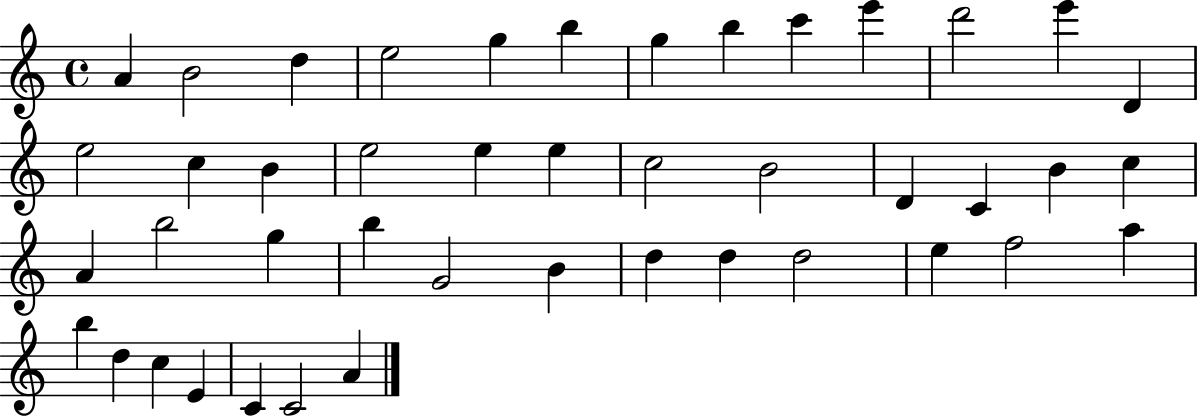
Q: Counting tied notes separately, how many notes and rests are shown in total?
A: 44